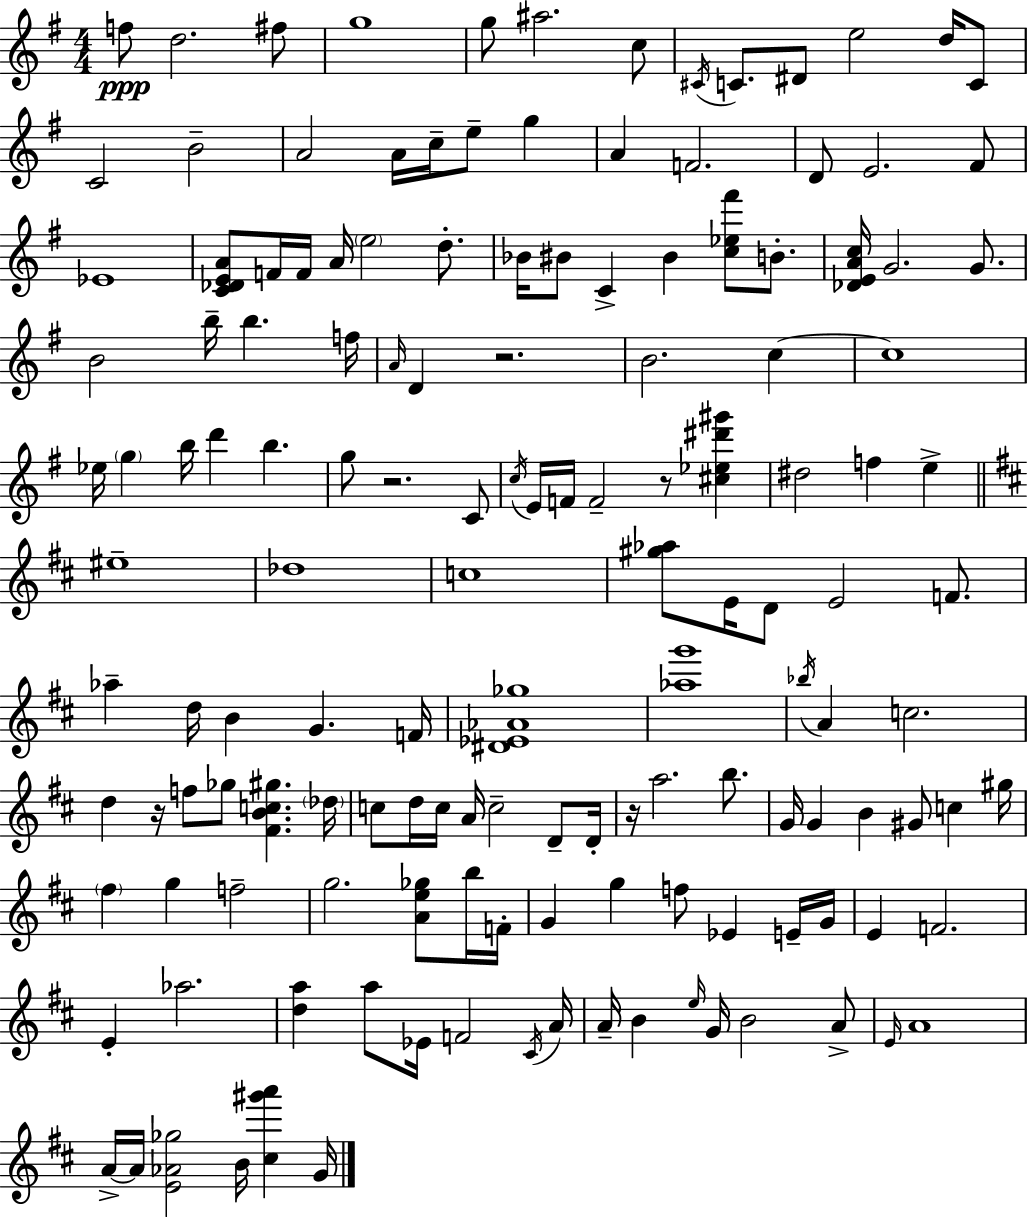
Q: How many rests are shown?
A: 5